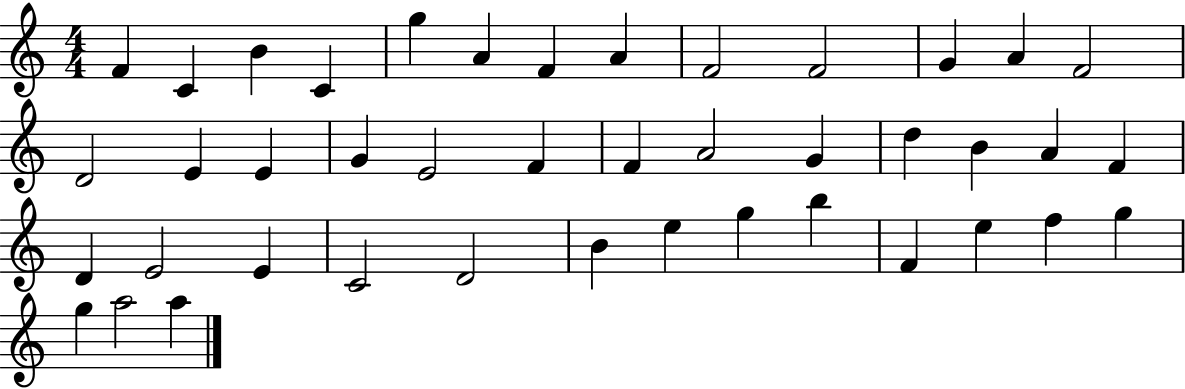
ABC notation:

X:1
T:
M:4/4
L:1/8
K:C
F2 C2 B2 C2 | g2 A2 F2 A2 | F4 F4 | G2 A2 F4 |
D4 E2 E2 | G2 E4 F2 | F2 A4 G2 | d2 B2 A2 F2 |
D2 E4 E2 | C4 D4 | B2 e2 g2 b2 | F2 e2 f2 g2 |
g2 a4 a2 |]